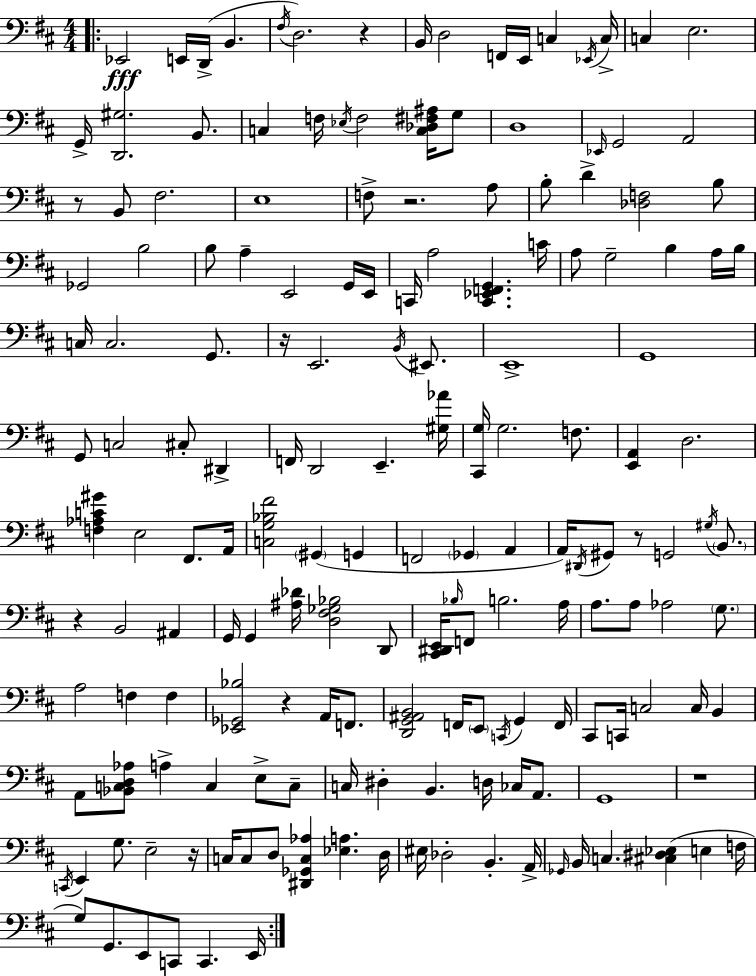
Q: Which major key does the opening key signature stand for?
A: D major